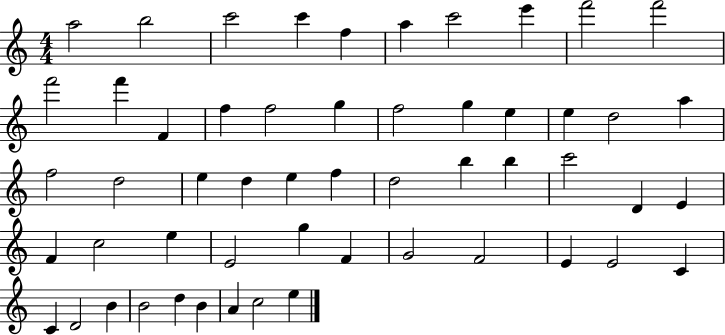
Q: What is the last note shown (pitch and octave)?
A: E5